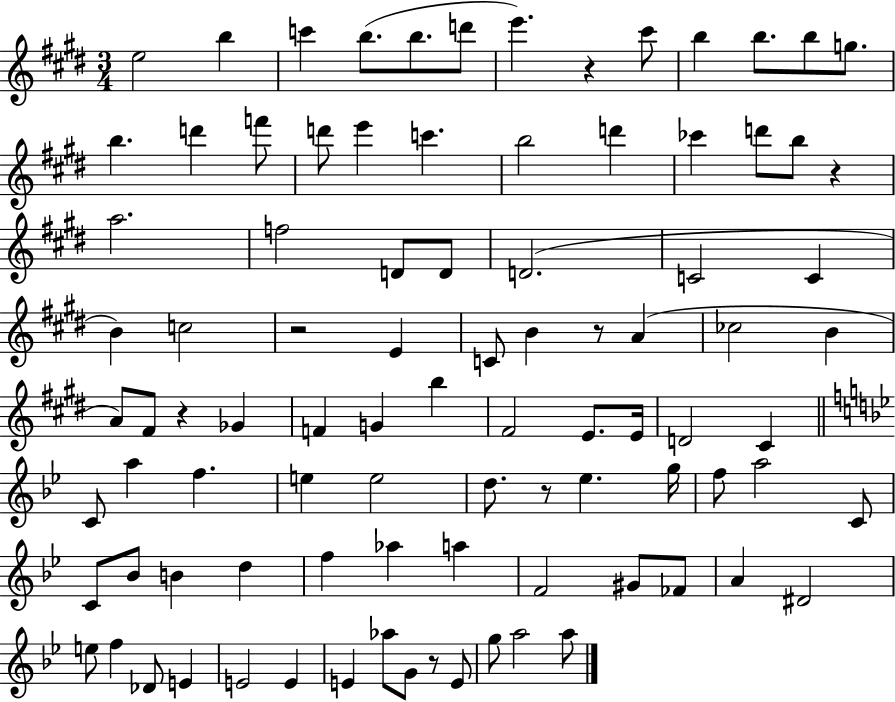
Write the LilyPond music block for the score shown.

{
  \clef treble
  \numericTimeSignature
  \time 3/4
  \key e \major
  e''2 b''4 | c'''4 b''8.( b''8. d'''8 | e'''4.) r4 cis'''8 | b''4 b''8. b''8 g''8. | \break b''4. d'''4 f'''8 | d'''8 e'''4 c'''4. | b''2 d'''4 | ces'''4 d'''8 b''8 r4 | \break a''2. | f''2 d'8 d'8 | d'2.( | c'2 c'4 | \break b'4) c''2 | r2 e'4 | c'8 b'4 r8 a'4( | ces''2 b'4 | \break a'8) fis'8 r4 ges'4 | f'4 g'4 b''4 | fis'2 e'8. e'16 | d'2 cis'4 | \break \bar "||" \break \key g \minor c'8 a''4 f''4. | e''4 e''2 | d''8. r8 ees''4. g''16 | f''8 a''2 c'8 | \break c'8 bes'8 b'4 d''4 | f''4 aes''4 a''4 | f'2 gis'8 fes'8 | a'4 dis'2 | \break e''8 f''4 des'8 e'4 | e'2 e'4 | e'4 aes''8 g'8 r8 e'8 | g''8 a''2 a''8 | \break \bar "|."
}